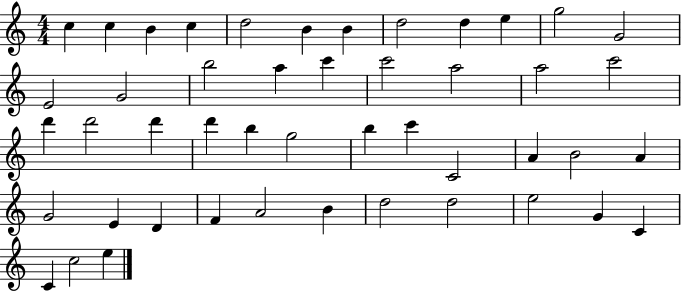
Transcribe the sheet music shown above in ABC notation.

X:1
T:
M:4/4
L:1/8
K:C
c2 c2 B2 c2 | d4 B2 B2 | d4 d2 e2 | g4 G4 |
E4 G4 | b4 a2 c'2 | c'4 a4 | a4 c'4 |
d'2 d'4 d'2 | d'2 b2 g4 | b2 c'2 C4 | A2 B4 A2 |
G4 E2 D2 | F2 A4 B2 | d4 d4 | e4 G2 C2 |
C2 c4 e2 |]